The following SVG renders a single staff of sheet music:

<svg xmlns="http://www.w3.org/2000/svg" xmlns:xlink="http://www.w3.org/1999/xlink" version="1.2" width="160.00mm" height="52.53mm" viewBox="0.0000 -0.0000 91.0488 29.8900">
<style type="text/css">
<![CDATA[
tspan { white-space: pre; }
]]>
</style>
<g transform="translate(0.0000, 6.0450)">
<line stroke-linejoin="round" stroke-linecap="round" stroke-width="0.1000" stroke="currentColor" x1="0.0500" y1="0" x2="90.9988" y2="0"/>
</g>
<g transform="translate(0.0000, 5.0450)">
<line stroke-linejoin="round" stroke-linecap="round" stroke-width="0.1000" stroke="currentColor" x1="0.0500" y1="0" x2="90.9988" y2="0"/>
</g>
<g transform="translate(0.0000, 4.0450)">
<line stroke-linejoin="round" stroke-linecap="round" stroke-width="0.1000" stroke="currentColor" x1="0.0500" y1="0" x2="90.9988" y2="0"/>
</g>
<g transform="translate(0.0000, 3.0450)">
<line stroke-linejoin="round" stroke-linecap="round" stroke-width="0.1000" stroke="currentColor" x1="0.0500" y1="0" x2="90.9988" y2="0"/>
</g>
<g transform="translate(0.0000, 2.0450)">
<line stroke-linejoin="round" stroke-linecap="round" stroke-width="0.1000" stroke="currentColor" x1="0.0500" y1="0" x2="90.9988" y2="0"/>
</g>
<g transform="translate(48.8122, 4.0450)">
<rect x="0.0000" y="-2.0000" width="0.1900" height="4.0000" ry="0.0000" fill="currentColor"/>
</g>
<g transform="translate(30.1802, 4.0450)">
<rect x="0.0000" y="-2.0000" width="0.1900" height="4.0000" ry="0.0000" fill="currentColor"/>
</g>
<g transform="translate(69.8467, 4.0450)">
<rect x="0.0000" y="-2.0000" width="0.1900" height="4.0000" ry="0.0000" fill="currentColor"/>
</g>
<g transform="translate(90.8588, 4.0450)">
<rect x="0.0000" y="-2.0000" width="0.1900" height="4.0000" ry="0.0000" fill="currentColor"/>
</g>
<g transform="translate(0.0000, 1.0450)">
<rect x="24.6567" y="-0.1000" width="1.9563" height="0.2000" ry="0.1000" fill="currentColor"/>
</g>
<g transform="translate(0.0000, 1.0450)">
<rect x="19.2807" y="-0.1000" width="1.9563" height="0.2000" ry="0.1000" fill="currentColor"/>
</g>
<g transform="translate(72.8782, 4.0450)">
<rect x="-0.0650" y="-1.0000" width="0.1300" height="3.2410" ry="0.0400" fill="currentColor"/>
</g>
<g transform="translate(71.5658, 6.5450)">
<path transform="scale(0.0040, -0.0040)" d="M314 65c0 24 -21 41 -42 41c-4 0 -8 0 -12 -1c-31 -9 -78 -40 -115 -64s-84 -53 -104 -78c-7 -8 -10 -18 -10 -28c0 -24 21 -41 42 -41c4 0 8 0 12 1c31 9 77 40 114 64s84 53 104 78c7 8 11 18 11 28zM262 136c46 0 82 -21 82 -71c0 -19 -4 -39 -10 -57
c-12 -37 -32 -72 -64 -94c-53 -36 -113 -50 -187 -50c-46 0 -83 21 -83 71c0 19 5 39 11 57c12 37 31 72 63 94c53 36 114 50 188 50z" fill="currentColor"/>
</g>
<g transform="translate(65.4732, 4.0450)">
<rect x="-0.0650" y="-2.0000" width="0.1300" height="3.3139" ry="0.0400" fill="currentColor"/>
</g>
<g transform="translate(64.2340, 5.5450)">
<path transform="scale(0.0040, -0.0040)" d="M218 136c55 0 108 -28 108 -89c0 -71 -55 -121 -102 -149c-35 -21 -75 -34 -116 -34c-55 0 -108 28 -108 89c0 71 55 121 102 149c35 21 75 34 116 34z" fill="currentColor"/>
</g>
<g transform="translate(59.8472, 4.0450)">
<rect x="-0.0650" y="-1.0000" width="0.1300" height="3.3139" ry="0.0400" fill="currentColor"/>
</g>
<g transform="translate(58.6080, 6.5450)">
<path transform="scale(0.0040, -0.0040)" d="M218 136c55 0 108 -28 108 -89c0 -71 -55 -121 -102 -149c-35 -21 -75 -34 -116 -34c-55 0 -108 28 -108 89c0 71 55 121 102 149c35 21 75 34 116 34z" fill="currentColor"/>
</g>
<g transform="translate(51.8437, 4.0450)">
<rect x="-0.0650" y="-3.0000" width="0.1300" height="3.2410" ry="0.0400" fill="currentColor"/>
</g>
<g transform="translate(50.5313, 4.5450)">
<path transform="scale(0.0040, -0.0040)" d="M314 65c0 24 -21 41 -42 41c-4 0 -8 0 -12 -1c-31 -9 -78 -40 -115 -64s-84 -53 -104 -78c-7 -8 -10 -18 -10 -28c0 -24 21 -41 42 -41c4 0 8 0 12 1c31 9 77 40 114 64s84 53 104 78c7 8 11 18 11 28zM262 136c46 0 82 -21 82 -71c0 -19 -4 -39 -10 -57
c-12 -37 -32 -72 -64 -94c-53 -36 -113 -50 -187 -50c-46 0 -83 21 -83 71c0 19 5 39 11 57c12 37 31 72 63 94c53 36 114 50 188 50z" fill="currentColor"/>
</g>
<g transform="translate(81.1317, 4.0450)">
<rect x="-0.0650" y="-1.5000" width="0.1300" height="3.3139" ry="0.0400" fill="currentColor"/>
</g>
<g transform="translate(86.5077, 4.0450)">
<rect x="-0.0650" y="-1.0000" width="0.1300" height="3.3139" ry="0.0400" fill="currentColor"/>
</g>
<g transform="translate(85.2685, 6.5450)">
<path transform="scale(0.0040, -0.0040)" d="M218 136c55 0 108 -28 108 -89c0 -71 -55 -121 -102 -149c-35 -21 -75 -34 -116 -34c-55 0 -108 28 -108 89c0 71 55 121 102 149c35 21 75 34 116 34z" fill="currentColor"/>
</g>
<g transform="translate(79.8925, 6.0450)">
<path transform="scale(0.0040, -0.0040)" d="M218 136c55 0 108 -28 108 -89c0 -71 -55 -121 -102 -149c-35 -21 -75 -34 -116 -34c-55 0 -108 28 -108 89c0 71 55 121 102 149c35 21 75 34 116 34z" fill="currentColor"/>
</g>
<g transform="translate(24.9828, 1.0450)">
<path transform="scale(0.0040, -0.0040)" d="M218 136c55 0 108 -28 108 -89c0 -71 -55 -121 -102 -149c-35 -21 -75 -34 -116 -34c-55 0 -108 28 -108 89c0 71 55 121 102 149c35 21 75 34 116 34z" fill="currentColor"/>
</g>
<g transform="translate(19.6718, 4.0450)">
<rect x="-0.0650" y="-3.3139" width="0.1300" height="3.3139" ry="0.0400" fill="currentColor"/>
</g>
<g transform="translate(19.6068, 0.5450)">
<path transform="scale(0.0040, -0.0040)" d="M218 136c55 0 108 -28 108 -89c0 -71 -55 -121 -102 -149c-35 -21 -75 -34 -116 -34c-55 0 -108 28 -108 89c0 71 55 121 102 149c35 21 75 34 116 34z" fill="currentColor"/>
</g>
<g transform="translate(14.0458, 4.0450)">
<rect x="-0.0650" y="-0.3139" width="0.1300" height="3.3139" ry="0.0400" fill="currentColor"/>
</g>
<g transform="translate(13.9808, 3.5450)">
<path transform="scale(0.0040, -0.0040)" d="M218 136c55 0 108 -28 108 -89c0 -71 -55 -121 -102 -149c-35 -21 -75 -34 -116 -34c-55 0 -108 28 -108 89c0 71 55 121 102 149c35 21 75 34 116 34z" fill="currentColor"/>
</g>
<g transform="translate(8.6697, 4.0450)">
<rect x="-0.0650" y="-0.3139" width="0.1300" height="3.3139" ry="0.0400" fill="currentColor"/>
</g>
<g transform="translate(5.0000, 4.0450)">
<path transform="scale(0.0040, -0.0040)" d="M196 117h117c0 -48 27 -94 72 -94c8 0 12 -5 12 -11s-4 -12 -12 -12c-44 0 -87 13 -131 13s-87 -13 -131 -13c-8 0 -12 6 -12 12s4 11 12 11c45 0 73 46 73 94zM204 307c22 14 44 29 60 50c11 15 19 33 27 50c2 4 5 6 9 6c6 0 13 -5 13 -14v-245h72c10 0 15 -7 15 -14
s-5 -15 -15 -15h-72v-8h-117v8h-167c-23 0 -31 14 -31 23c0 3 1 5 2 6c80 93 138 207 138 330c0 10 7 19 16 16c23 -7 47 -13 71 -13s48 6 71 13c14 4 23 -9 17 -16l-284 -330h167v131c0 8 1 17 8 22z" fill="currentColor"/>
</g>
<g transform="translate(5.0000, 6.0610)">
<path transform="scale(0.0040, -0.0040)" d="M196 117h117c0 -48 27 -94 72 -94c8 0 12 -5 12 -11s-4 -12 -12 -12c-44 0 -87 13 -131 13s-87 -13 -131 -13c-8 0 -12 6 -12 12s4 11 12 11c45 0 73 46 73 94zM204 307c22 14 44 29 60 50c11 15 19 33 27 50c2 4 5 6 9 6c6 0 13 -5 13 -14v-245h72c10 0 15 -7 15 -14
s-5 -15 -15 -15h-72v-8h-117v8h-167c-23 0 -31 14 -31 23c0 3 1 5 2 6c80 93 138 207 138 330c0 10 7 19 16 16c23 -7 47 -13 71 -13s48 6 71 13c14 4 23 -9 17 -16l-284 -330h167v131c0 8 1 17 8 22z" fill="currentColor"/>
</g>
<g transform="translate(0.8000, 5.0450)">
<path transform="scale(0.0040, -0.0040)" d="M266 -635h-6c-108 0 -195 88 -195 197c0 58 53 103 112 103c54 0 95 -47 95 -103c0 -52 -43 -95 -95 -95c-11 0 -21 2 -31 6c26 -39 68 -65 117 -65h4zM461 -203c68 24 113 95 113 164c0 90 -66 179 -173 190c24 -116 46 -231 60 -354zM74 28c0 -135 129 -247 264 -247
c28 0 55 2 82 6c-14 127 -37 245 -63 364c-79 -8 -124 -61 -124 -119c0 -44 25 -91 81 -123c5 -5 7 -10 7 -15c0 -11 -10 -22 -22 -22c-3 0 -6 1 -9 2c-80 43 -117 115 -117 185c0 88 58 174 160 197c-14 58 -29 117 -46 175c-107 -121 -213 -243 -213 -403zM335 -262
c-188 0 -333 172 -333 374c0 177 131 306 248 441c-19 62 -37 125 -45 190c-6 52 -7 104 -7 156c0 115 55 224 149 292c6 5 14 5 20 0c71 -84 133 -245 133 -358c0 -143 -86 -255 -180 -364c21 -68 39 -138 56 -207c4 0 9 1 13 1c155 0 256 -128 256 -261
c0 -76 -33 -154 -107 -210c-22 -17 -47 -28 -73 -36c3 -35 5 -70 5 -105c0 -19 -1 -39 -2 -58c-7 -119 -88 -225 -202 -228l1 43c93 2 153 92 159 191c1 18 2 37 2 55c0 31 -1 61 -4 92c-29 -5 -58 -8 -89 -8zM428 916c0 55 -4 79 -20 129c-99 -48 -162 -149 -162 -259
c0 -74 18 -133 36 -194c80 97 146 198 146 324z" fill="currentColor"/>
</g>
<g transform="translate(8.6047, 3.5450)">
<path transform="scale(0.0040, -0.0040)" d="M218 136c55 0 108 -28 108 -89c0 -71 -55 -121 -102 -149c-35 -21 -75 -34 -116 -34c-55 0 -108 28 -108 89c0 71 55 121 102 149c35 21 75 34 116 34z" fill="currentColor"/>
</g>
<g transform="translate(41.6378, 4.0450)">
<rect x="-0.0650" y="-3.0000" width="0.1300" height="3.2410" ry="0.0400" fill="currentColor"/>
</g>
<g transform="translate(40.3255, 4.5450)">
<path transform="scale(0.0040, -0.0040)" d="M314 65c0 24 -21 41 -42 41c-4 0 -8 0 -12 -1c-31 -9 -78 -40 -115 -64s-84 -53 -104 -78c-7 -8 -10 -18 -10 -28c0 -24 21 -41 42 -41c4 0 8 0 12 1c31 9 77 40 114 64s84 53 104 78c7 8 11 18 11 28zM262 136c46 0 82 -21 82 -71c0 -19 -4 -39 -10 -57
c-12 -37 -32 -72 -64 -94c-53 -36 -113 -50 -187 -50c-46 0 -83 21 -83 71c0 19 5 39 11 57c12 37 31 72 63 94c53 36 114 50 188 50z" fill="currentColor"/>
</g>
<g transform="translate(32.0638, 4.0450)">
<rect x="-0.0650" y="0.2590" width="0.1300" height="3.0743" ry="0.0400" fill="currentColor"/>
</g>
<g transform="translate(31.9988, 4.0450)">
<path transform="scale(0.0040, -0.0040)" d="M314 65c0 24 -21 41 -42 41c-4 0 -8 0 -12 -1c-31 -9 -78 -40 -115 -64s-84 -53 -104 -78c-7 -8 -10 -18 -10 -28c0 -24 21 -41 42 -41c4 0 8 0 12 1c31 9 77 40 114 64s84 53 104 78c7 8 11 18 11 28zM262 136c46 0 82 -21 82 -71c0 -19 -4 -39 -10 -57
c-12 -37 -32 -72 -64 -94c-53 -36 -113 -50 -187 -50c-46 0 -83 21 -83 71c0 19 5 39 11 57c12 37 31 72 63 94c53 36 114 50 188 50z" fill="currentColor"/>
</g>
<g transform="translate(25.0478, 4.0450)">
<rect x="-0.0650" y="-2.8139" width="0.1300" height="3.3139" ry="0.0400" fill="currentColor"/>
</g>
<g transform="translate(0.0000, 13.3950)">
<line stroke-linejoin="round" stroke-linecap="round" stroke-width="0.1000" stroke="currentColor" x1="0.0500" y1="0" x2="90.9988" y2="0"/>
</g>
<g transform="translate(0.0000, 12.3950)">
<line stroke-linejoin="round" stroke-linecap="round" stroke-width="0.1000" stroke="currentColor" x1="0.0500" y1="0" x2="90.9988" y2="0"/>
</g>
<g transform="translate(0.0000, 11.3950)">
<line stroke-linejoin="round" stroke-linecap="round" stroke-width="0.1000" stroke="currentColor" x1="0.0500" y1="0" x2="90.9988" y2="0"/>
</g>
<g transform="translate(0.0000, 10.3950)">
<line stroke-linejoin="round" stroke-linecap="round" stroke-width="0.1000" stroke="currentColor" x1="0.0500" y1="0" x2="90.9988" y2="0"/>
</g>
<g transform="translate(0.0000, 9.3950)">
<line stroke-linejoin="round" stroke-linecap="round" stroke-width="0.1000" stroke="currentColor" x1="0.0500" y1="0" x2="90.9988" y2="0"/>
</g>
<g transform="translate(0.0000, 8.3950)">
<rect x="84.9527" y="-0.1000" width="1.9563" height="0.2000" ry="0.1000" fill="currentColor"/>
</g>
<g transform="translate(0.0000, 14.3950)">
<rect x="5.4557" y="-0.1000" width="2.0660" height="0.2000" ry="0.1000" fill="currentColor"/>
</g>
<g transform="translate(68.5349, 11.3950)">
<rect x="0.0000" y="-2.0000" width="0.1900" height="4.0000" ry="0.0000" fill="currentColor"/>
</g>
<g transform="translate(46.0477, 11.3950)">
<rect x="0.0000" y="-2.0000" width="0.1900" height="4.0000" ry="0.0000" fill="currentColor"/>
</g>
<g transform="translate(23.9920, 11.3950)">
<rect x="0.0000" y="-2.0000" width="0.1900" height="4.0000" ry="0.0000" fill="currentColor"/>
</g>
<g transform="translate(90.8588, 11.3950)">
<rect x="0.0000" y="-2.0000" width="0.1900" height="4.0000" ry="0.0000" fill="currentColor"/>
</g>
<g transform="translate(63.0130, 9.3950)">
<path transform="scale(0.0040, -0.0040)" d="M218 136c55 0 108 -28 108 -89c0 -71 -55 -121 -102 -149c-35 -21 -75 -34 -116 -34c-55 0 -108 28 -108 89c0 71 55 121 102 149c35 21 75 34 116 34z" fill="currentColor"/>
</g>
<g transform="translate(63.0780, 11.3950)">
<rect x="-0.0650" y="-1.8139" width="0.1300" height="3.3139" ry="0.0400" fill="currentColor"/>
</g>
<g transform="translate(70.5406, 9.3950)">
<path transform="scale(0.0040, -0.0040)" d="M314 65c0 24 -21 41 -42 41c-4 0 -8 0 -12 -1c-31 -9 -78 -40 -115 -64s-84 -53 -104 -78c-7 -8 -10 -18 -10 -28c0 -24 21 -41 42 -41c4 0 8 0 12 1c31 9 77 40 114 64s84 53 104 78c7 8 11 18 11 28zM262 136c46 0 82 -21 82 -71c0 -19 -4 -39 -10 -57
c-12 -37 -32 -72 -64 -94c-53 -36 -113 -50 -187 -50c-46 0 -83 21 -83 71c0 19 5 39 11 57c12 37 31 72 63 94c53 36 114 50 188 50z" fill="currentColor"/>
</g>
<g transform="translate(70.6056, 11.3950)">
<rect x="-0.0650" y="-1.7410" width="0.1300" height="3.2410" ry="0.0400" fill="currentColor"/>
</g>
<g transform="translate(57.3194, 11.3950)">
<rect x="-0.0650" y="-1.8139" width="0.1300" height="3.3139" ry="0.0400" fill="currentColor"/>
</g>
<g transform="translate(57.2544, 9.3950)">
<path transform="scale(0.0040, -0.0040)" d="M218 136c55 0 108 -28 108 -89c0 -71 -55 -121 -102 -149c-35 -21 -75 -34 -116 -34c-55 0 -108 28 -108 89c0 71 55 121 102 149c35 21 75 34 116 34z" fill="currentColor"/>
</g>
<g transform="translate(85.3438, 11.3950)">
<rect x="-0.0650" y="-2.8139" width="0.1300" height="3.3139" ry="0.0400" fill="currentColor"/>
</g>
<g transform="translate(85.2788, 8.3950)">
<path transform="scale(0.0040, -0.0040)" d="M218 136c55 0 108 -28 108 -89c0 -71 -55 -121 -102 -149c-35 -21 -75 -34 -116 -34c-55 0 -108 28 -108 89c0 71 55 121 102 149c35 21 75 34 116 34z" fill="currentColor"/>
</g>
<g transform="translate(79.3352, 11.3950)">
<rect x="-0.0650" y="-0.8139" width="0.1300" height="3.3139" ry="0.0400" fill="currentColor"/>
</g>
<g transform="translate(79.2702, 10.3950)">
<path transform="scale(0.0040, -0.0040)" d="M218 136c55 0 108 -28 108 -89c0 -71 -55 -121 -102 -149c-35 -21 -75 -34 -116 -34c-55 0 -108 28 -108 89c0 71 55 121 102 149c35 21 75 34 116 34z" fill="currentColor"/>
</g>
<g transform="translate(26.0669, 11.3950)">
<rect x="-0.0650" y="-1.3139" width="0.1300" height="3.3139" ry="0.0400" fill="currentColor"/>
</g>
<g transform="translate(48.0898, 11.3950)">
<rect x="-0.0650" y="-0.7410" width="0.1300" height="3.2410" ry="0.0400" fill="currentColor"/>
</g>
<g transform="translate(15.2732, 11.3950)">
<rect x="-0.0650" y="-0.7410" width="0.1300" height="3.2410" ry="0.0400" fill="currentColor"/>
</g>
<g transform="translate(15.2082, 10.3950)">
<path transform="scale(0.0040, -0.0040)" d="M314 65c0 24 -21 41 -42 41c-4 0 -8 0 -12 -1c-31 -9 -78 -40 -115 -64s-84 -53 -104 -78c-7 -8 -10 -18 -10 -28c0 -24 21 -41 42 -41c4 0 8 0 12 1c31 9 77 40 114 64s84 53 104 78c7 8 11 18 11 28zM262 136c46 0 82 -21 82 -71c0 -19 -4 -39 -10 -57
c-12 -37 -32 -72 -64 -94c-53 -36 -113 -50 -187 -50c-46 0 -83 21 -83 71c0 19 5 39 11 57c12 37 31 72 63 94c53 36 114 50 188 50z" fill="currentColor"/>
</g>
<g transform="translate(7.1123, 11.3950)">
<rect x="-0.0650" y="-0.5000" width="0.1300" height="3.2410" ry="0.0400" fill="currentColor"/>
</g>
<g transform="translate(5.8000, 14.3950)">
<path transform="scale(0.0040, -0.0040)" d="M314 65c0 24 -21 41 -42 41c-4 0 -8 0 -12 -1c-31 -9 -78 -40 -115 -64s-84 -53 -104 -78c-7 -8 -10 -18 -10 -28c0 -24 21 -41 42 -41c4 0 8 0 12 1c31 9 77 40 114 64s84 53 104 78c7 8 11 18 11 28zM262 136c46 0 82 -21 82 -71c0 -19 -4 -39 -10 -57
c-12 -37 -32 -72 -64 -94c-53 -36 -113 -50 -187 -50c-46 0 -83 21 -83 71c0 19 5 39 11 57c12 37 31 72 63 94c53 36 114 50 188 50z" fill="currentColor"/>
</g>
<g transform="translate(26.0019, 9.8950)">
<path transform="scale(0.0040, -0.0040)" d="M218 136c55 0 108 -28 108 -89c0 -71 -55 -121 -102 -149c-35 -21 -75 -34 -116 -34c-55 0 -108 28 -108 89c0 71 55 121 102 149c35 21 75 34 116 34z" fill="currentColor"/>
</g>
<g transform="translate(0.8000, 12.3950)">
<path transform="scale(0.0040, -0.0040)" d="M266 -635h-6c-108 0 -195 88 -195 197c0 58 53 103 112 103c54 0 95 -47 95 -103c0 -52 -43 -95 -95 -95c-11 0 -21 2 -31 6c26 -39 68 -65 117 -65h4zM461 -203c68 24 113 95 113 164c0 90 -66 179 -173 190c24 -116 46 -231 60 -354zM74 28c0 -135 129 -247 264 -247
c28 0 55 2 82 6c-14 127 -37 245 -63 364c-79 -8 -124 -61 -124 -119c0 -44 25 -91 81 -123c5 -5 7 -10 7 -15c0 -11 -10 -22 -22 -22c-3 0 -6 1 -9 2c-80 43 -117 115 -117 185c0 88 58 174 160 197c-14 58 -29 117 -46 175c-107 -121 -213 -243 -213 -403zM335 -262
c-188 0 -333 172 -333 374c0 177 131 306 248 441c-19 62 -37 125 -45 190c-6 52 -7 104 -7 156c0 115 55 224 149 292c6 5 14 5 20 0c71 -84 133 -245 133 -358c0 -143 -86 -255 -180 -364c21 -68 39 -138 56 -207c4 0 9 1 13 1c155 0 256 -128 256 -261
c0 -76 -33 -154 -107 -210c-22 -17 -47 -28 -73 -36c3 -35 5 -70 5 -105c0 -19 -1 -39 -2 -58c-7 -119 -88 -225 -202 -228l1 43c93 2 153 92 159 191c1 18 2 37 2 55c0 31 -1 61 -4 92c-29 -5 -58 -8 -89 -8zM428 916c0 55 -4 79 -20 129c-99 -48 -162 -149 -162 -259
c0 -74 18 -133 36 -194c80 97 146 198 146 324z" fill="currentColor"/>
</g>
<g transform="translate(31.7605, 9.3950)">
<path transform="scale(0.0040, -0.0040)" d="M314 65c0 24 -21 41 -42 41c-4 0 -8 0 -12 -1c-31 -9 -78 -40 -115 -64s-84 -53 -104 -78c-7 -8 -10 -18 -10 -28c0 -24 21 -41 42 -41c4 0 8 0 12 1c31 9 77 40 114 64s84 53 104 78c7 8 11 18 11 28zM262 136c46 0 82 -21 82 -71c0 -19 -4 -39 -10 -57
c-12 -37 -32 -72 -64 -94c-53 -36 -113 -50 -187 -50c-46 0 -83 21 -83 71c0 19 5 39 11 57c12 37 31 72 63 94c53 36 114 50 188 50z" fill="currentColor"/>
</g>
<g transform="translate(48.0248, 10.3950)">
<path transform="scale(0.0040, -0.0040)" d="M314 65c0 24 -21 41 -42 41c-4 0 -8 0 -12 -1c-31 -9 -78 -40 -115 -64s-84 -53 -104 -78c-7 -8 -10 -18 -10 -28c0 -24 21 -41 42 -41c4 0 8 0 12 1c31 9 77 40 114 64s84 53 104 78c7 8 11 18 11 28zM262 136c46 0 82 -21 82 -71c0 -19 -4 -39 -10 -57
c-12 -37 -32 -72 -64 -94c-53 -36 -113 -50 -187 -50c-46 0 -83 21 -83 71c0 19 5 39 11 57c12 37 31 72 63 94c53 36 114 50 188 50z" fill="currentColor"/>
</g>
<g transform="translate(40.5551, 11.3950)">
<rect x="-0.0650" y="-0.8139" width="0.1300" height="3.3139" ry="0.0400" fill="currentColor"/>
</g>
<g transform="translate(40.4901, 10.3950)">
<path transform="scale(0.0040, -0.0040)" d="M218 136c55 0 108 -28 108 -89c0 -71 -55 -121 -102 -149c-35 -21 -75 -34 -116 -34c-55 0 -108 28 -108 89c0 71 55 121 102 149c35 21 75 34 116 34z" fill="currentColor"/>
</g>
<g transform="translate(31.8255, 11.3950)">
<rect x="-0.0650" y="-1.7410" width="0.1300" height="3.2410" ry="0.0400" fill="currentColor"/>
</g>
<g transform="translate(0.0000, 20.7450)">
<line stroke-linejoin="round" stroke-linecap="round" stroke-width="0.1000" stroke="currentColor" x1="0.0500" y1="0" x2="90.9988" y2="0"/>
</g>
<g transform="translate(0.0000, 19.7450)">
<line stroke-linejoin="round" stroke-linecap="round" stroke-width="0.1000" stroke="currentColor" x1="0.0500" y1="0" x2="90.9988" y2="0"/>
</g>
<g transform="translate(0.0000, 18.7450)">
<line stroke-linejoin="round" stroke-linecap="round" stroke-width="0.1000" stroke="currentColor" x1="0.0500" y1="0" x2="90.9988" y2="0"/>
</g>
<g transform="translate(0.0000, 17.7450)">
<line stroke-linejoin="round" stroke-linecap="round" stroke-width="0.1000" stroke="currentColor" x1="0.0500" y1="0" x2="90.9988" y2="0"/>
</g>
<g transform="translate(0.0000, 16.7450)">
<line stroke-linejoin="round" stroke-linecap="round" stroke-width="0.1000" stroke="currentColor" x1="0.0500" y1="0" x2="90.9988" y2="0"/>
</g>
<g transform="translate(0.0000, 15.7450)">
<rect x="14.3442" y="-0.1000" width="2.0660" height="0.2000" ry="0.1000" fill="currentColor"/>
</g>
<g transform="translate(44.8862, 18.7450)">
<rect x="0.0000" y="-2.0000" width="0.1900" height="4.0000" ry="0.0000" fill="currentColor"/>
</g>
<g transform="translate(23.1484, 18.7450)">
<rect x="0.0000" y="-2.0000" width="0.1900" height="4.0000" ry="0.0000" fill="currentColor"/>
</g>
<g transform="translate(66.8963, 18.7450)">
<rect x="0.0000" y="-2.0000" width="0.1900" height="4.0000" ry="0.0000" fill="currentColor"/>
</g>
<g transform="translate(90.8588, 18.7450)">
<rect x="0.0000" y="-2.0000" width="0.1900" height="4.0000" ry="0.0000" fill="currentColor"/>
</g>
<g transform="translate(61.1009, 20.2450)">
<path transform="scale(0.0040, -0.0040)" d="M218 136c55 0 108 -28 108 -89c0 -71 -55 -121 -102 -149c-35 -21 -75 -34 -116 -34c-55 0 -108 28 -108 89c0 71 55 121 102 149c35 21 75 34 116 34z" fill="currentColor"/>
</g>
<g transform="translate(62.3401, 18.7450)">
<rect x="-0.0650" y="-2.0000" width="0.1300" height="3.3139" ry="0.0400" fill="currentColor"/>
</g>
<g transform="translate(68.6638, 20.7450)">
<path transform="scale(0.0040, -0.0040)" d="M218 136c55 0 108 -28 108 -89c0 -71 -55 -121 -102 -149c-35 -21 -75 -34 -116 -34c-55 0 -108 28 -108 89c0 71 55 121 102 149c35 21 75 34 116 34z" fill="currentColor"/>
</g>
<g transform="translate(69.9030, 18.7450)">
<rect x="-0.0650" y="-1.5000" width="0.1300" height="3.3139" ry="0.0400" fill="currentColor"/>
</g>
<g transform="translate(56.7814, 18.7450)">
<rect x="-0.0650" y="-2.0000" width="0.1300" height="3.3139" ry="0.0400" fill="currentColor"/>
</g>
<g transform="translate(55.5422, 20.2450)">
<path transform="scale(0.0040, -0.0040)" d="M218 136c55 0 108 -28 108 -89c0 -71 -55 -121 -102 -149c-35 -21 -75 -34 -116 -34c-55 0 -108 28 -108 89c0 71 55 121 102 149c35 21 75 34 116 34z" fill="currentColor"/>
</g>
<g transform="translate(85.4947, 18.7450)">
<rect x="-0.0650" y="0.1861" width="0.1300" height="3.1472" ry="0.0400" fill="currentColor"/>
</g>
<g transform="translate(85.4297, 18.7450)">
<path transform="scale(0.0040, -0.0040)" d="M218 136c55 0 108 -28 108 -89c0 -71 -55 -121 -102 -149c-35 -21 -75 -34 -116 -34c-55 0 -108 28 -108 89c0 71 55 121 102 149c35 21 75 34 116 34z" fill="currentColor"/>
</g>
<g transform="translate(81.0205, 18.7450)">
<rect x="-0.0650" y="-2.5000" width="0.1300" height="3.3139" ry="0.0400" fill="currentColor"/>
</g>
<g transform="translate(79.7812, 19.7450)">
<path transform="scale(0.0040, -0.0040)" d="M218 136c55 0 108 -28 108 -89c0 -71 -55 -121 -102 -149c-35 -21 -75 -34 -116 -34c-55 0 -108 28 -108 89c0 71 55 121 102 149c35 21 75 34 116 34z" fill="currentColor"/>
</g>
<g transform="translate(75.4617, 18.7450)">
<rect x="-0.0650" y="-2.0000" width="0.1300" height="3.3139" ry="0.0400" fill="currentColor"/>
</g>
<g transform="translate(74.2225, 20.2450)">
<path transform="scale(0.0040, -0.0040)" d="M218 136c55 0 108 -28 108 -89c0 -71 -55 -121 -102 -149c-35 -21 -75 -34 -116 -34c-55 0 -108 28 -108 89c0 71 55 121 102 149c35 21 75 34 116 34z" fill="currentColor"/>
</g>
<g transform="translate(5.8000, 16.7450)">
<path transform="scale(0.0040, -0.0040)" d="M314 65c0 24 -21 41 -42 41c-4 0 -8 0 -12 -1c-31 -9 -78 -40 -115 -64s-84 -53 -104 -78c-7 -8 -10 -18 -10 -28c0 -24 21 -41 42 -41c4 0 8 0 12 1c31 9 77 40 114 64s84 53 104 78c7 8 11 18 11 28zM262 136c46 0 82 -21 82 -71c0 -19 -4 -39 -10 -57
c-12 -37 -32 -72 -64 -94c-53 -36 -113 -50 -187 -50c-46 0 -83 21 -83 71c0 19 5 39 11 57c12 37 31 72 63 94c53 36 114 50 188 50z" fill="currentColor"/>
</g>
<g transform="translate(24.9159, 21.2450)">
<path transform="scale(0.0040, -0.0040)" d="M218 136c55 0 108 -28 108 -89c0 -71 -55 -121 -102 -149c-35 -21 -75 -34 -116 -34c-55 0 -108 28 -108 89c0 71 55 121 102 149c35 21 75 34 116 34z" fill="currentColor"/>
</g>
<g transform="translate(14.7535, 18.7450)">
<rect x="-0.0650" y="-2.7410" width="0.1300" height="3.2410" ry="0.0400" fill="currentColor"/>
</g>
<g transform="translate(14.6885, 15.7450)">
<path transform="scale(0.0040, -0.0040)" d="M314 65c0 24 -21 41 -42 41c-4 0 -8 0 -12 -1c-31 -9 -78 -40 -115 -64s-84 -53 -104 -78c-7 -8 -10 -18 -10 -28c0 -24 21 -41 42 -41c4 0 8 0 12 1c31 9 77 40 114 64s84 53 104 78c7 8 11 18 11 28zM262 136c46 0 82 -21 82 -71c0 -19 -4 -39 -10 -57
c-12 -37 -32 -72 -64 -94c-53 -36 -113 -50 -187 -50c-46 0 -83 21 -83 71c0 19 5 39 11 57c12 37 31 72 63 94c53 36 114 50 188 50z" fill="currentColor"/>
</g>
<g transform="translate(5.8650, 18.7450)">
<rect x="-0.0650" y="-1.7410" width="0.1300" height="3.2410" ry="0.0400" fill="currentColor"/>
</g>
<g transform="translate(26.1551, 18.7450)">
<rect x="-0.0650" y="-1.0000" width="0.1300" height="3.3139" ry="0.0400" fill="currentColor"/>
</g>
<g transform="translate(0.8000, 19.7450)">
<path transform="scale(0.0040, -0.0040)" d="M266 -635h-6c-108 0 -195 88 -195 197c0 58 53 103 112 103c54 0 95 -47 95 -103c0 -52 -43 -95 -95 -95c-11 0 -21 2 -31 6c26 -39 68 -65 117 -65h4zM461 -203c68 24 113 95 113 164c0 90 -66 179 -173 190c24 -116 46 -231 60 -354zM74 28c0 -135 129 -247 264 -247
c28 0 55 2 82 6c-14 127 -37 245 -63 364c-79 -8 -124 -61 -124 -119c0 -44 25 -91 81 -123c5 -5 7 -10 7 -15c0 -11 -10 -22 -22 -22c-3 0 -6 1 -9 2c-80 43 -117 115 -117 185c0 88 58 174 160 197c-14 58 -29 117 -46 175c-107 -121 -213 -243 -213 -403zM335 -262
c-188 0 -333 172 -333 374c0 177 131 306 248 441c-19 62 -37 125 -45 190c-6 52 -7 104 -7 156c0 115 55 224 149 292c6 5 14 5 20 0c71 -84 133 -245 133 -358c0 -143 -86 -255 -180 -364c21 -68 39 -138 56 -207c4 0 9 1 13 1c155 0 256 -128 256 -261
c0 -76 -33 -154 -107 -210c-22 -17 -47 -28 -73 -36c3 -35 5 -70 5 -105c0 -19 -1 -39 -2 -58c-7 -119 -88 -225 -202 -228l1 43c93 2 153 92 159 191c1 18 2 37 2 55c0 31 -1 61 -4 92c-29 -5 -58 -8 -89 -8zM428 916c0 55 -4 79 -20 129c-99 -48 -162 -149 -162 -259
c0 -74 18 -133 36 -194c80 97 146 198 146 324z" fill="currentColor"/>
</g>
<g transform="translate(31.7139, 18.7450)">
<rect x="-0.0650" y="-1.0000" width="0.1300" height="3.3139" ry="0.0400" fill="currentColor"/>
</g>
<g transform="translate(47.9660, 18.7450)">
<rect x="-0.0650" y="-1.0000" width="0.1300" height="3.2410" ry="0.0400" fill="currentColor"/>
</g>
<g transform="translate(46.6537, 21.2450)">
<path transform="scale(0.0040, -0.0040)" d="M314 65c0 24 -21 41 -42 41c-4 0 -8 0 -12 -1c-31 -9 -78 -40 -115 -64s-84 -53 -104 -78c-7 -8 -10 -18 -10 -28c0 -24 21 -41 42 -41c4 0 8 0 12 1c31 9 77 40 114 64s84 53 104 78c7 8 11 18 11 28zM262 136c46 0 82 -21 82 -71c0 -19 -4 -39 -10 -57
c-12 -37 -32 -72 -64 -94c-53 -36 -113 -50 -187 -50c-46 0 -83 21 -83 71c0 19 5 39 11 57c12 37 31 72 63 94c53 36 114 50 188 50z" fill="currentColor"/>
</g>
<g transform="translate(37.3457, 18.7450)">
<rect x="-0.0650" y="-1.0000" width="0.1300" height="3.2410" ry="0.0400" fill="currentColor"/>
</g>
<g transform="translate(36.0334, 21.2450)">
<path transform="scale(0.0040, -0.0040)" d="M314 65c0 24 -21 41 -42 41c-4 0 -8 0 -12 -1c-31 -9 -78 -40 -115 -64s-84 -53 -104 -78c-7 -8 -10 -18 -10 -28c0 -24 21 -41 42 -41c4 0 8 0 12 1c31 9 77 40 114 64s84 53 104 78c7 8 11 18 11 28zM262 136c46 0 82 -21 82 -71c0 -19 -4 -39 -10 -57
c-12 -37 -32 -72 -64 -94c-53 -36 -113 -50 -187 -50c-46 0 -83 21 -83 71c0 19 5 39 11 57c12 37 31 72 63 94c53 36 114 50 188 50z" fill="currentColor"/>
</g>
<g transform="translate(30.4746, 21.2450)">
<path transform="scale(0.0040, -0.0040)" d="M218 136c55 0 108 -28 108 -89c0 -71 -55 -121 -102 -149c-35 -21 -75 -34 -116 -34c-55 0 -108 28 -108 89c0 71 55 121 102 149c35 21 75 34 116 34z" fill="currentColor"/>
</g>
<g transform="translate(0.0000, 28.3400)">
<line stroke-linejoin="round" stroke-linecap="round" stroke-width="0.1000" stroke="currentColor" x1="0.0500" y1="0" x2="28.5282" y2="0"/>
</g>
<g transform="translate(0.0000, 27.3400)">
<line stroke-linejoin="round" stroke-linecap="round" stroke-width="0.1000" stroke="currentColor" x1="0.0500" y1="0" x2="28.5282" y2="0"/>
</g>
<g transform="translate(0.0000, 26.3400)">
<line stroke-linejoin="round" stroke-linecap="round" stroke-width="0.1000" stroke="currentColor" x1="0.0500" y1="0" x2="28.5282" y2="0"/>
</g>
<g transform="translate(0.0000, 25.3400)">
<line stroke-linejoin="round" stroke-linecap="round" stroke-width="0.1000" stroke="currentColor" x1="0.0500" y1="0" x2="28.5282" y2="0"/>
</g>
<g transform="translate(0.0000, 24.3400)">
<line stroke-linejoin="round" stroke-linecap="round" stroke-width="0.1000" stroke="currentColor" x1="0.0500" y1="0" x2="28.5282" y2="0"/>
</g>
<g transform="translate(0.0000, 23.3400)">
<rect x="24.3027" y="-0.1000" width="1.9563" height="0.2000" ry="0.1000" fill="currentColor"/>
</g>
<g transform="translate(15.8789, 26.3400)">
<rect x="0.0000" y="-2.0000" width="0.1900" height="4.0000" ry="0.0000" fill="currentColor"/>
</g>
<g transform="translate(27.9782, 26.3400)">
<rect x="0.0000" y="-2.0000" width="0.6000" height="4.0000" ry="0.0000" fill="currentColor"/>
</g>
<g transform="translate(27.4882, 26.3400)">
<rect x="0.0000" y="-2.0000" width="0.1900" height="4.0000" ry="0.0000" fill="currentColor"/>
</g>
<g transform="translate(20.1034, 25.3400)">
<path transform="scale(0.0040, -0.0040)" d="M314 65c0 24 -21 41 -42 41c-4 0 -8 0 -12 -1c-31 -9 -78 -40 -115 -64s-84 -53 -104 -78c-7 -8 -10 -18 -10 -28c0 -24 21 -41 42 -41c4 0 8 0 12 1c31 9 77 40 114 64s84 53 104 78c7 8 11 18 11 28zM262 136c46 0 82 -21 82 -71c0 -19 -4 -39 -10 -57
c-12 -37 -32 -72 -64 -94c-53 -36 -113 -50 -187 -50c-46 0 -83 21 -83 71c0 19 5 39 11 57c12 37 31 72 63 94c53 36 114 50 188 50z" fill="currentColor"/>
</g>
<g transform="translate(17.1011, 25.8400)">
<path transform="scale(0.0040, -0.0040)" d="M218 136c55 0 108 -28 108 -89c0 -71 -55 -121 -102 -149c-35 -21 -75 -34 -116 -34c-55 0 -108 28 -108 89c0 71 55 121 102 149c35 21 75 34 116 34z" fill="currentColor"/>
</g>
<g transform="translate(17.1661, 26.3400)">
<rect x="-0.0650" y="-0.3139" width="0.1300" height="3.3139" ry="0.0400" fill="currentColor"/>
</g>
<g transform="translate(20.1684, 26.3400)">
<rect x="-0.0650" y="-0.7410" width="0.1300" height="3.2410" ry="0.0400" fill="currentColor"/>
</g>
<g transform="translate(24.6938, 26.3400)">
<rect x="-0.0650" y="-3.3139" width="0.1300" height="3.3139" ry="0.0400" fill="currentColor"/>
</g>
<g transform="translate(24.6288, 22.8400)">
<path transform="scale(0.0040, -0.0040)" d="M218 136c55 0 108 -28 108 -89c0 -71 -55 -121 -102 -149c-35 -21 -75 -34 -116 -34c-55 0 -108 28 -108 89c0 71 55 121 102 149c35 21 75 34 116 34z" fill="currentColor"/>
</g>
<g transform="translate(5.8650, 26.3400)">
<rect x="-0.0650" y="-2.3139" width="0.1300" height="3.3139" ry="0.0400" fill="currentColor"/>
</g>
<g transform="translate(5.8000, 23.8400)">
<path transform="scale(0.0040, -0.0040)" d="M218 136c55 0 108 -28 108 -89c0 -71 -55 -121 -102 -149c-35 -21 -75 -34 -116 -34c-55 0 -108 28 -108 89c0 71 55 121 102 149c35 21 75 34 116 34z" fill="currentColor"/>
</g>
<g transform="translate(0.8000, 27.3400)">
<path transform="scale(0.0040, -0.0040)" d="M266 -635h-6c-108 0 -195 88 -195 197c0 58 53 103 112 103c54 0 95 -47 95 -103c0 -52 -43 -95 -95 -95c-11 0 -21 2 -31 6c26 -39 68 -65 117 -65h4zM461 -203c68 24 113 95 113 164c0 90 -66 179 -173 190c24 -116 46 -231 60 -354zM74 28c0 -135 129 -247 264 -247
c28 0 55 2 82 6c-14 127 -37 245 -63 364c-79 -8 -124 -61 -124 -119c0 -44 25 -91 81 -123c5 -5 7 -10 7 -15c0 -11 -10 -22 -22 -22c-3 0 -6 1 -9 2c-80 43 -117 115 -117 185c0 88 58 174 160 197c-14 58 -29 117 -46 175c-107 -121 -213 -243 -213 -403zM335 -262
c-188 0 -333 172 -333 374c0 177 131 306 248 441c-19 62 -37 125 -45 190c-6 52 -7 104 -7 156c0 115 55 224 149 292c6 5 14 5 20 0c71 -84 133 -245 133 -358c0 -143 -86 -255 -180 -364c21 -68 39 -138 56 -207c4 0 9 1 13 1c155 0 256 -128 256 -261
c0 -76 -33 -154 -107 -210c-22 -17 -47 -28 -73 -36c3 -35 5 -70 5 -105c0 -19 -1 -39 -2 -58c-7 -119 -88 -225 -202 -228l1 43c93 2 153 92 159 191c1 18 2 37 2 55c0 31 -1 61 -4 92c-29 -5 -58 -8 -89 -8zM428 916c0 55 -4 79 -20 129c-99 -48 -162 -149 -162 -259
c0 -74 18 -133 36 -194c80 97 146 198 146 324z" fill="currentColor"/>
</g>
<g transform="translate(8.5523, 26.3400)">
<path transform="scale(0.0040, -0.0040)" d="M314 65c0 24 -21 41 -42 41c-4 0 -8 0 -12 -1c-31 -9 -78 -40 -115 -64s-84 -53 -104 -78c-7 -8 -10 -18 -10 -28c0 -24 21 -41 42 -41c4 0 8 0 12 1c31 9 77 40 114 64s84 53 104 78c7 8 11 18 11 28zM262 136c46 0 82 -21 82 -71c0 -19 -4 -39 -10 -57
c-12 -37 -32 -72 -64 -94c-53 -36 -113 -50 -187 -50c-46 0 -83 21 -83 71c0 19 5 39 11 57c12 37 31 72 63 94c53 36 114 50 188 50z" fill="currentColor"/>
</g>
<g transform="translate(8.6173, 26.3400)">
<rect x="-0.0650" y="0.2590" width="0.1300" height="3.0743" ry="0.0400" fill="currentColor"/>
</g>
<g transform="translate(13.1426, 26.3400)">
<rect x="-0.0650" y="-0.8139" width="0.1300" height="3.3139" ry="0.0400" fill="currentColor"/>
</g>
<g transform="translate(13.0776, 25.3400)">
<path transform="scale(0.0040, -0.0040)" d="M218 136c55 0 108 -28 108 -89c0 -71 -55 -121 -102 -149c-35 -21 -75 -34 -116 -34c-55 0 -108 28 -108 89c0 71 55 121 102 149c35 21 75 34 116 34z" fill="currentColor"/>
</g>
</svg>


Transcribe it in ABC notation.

X:1
T:
M:4/4
L:1/8
K:C
c2 c2 b2 a2 | B4 A4 | A4 D2 F2 | D4 E2 D2 |
C4 d4 | e2 f4 d2 | d4 f2 f2 | f4 d2 a2 |
f4 a4 | D2 D2 D4 | D4 F2 F2 | E2 F2 G2 B2 |
g2 B4 d2 | c2 d4 b2 |]